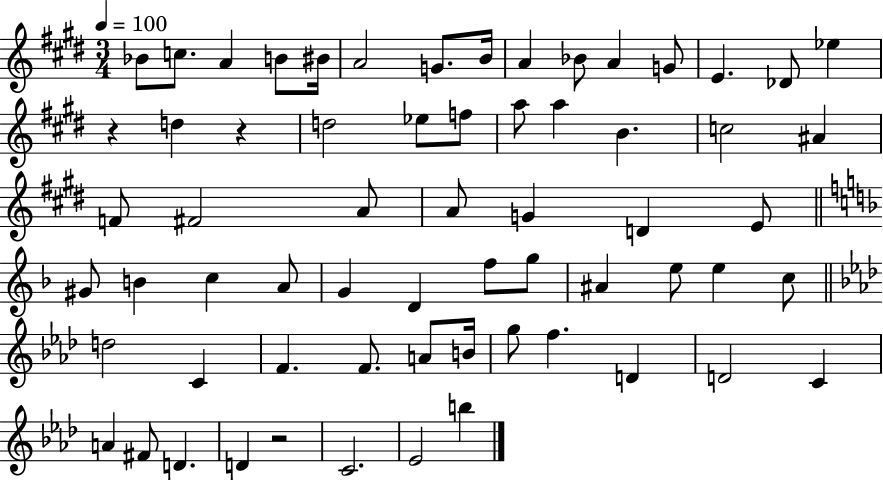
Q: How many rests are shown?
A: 3